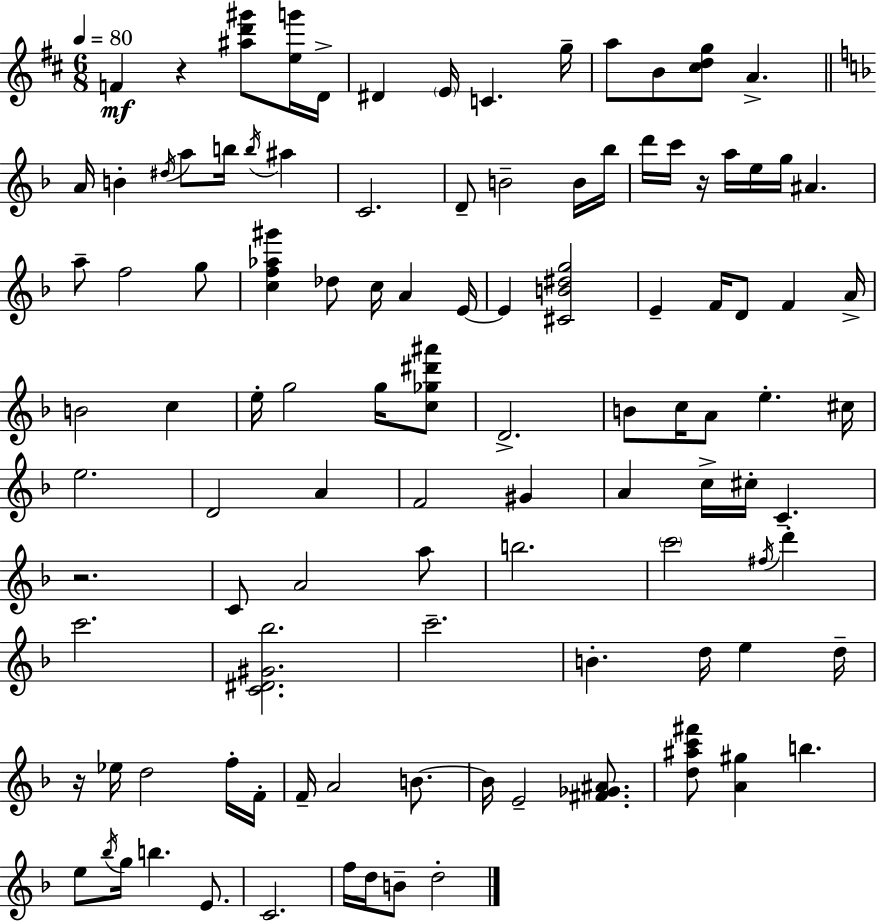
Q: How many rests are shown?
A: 4